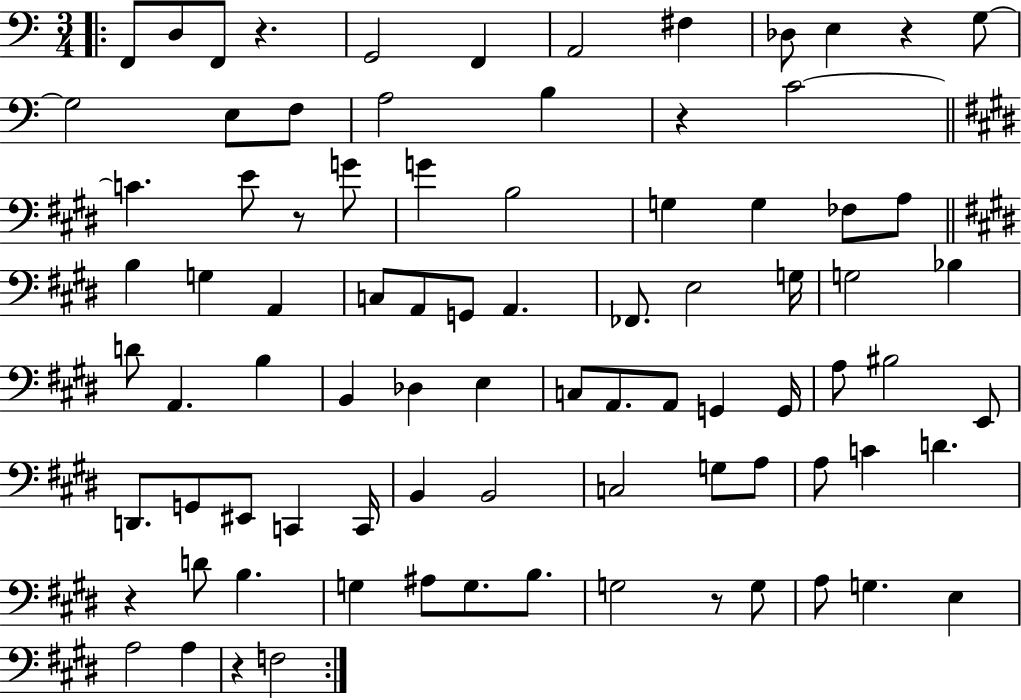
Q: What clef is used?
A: bass